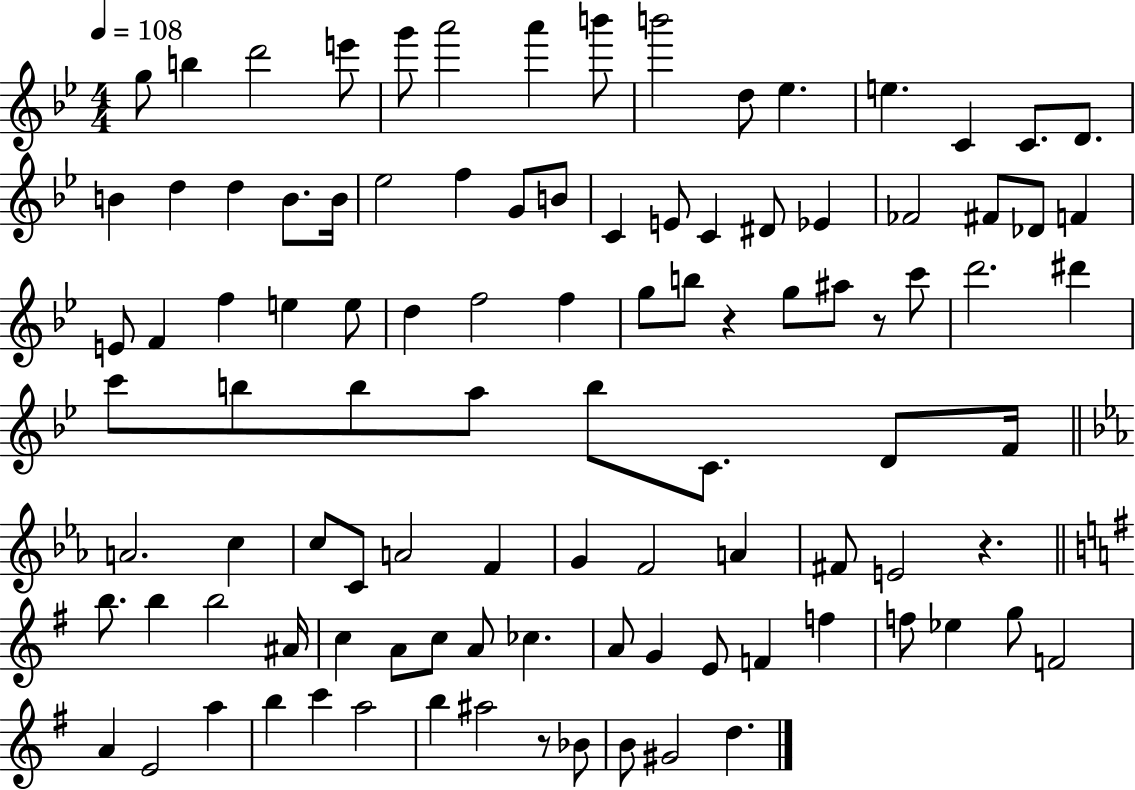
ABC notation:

X:1
T:
M:4/4
L:1/8
Q:1/4=108
K:Bb
g =b2 d'4 =e' | g' a'4 a'2 =b' | =b'4 d e3 | =e3 C2 C3/2 D3/2 |
=B2 d2 d2 =B3/2 =B/2 | e4 f2 G =B | C2 =E C2 ^D _E2 | _F4 ^F _D =F2 |
=E F2 f2 =e2 =e | d2 f4 f2 | g =b z2 g ^a z c' | d'6 ^d'2 |
c' =b =b a =b C3/2 D F/2 ||
K:Eb
=A6 c2 | c C =A4 F2 | G2 F4 =A2 | ^F =E4 z3 ||
K:G
b3/2 b2 b4 ^A/2 | c2 A c A _c3 | A G2 E =F2 =f2 | =f _e2 g =F4 |
A2 E4 a2 | b2 c'2 a4 | b2 ^a4 z _B | B ^G4 d3 |]